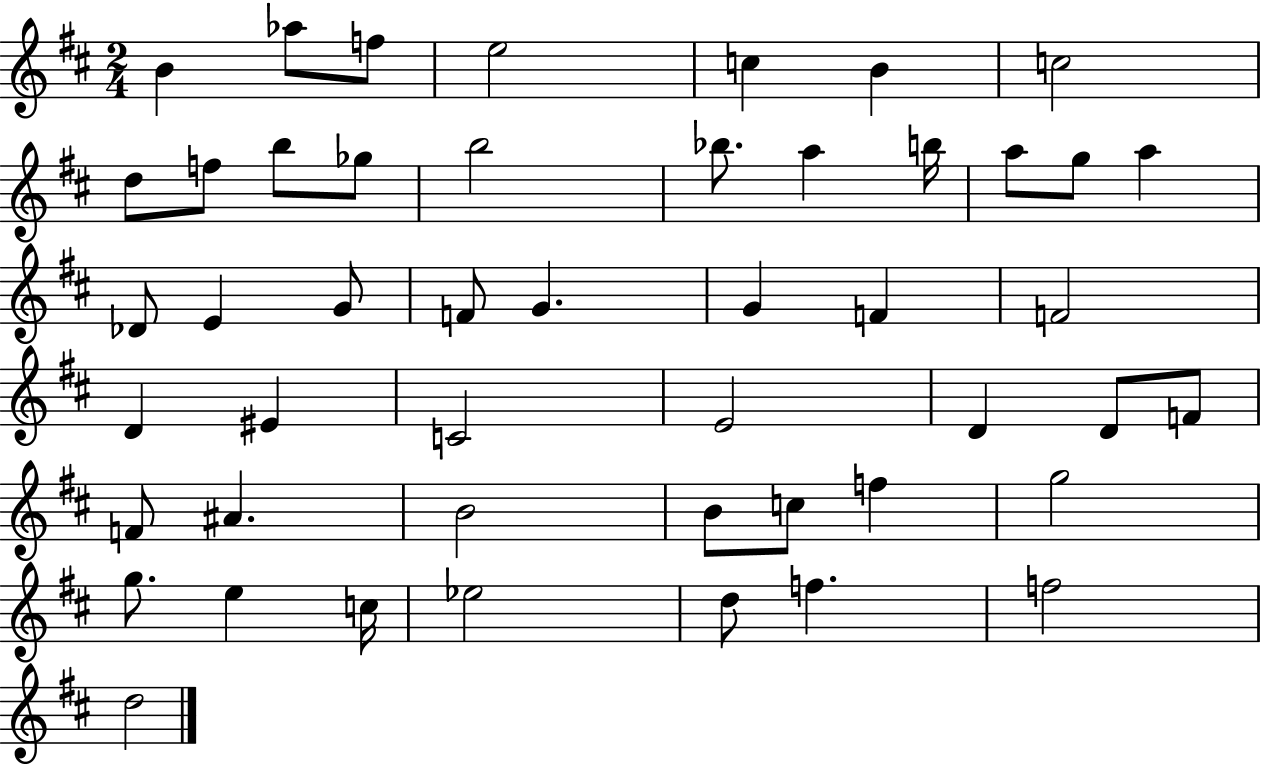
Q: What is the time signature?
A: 2/4